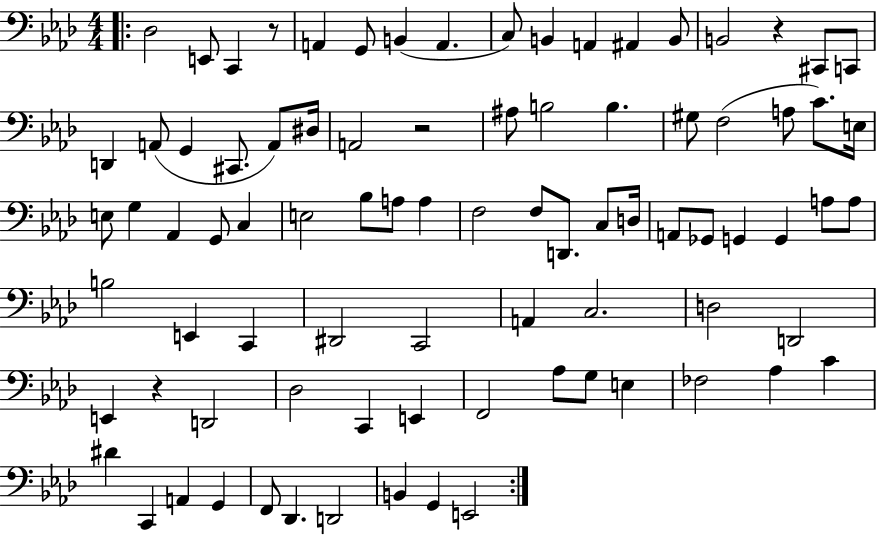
Db3/h E2/e C2/q R/e A2/q G2/e B2/q A2/q. C3/e B2/q A2/q A#2/q B2/e B2/h R/q C#2/e C2/e D2/q A2/e G2/q C#2/e. A2/e D#3/s A2/h R/h A#3/e B3/h B3/q. G#3/e F3/h A3/e C4/e. E3/s E3/e G3/q Ab2/q G2/e C3/q E3/h Bb3/e A3/e A3/q F3/h F3/e D2/e. C3/e D3/s A2/e Gb2/e G2/q G2/q A3/e A3/e B3/h E2/q C2/q D#2/h C2/h A2/q C3/h. D3/h D2/h E2/q R/q D2/h Db3/h C2/q E2/q F2/h Ab3/e G3/e E3/q Fb3/h Ab3/q C4/q D#4/q C2/q A2/q G2/q F2/e Db2/q. D2/h B2/q G2/q E2/h